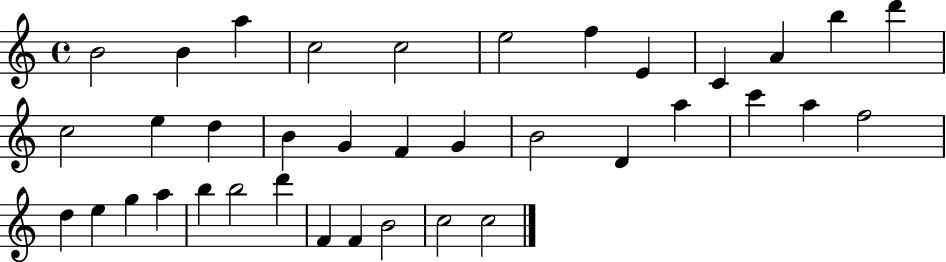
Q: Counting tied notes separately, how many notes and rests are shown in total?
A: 37